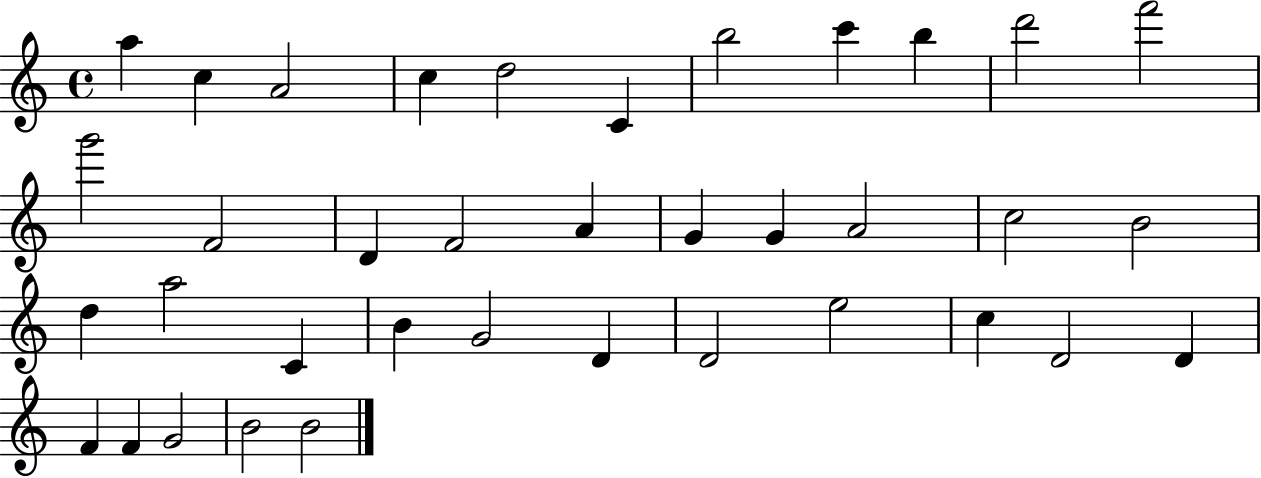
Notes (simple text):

A5/q C5/q A4/h C5/q D5/h C4/q B5/h C6/q B5/q D6/h F6/h G6/h F4/h D4/q F4/h A4/q G4/q G4/q A4/h C5/h B4/h D5/q A5/h C4/q B4/q G4/h D4/q D4/h E5/h C5/q D4/h D4/q F4/q F4/q G4/h B4/h B4/h